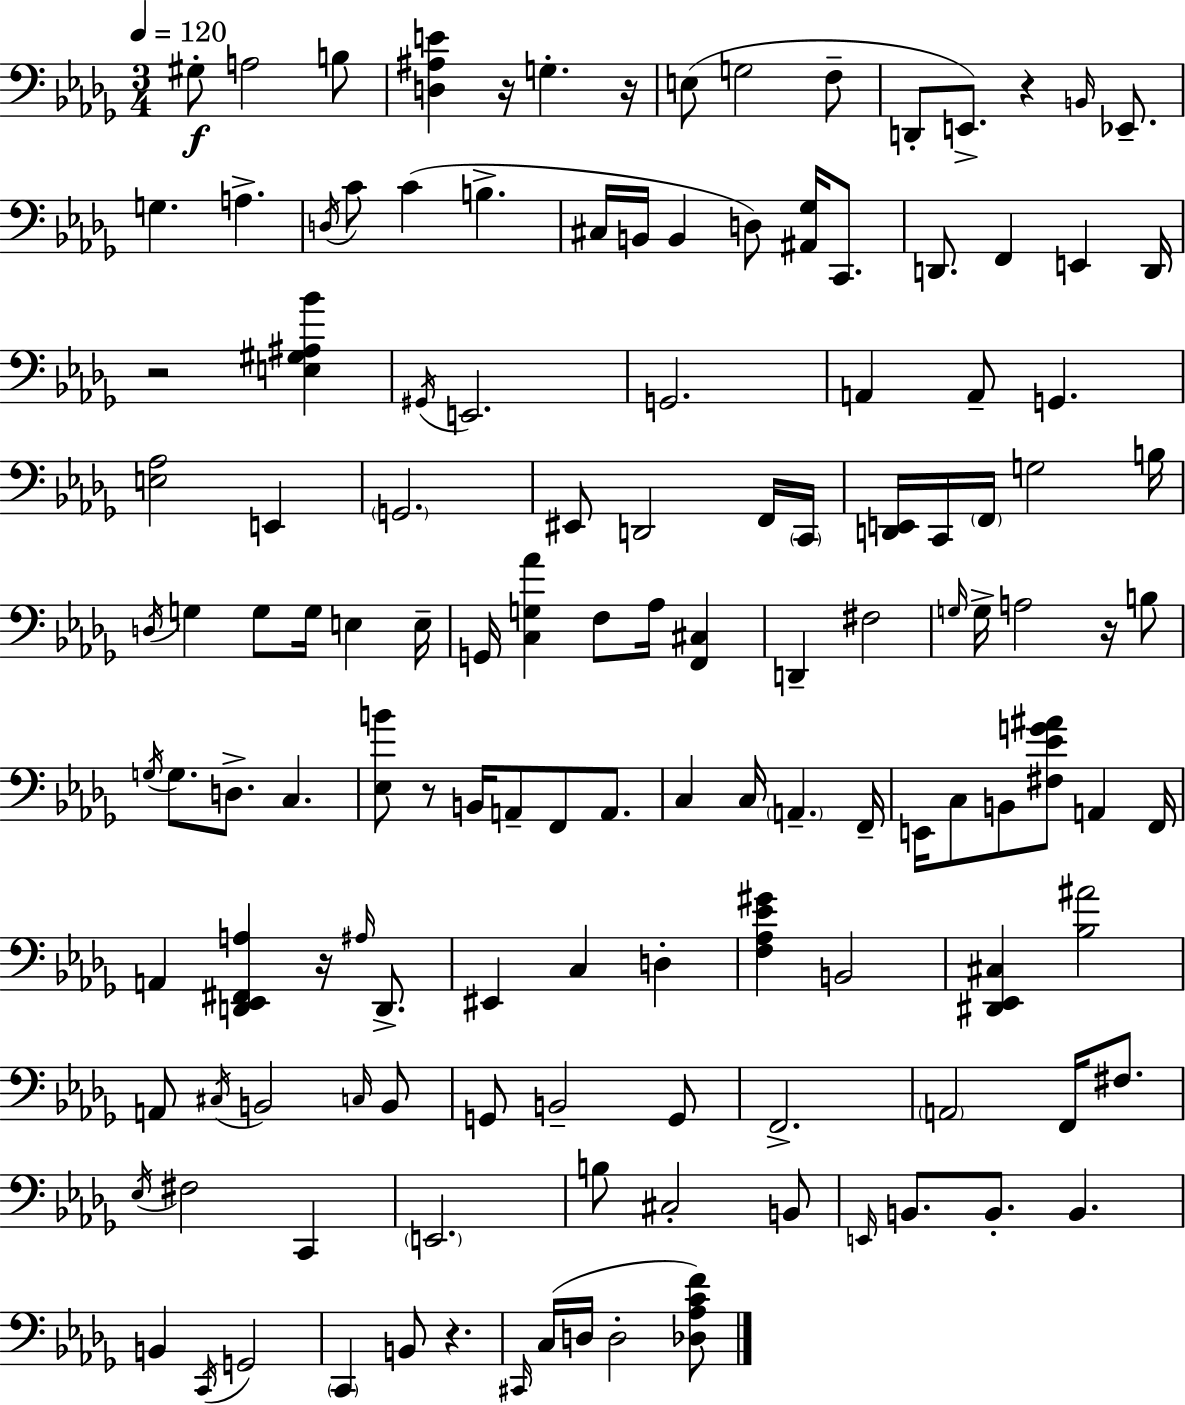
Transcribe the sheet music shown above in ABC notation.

X:1
T:
M:3/4
L:1/8
Q:1/4=120
K:Bbm clef=bass
!f!.^G, =A,4 =B, | [=D,^A,=E]2 z/2 .=G,3 z/2 | (=E, =G,4 !tenuto!F, | .=D,, !accent!=E,,3/2) z2 {=B,,/2} !tenuto!_E,,3/2 |
=G,3 !accent!=A,3 | {/=D,/2} C (C2 !accent!=B,3 | ^C,/2 =B,,/2 =B,,2 =D,) [^A,,G,]/2 =C,,3/2 | =D,,3/2 F,,2 =E,,2 =D,,/2 |
z4 [=E,^G,^A,B]2 | {/^G,,/2} =E,,6 | =G,,6 | =A,,2 !tenuto!=A,, =G,,3 |
[=E,A,]4 =E,,2 | =G,,6 | ^E,, =D,,4 F,,/2 C,,/2 | [=D,,=E,,]/2 C,,/2 F,,/2 =G,4 =B,/2 |
{/=D,/2} =G,2 =G, =G,/2 =E,2 !tenuto!=E,/2 | =G,,/2 [C,=G,A]2 F, A,/2 [F,,^C,]2 | !tenuto!=D,,2 ^F,4 | {=G,/2} !accent!=G,/2 =A,4 z/2 =B, |
{/=G,/2} =G,3/2 !accent!=D,3/2 C,3 | [E,=B] z =B,,/2 !tenuto!=A,, F,, =A,,3/2 | C,2 C,/2 !tenuto!=A,,3 !tenuto!F,,/2 | =E,,/2 C, =B,, [^F,_E=G^A] =A,,2 =F,,/2 |
=A,,2 [=D,,E,,^F,,=A,]2 z/2 {^A,/2} !accent!=D,,3/2 | ^E,,2 C,2 .=D,2 | [F,A,E^G]2 =B,,4 | [^D,,E,,^C,]2 [B,^A]4 |
=A,, {/^C,/2} =B,,4 {=C,/2} =B,, | =G,, !tenuto!=B,,4 =G,, | !accent!F,,6 | =A,,4 F,,/2 ^F,3/2 |
{/E,/2} ^F,4 C,,2 | =E,,6 | =B, .^C,4 =B,, | {=E,,/2} =B,,3/2 .=B,,3/2 =B,,3 |
=B,,2 {/C,,/2} =G,,4 | C,,2 =B,, z3 | {^C,,/2} (=C,/2 =D,/2 .=D,4 [_D,A,=CF]) |]